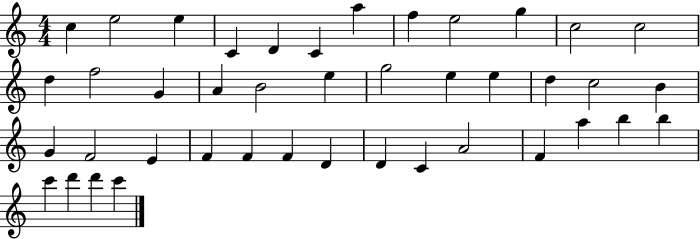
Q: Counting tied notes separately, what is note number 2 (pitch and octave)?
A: E5